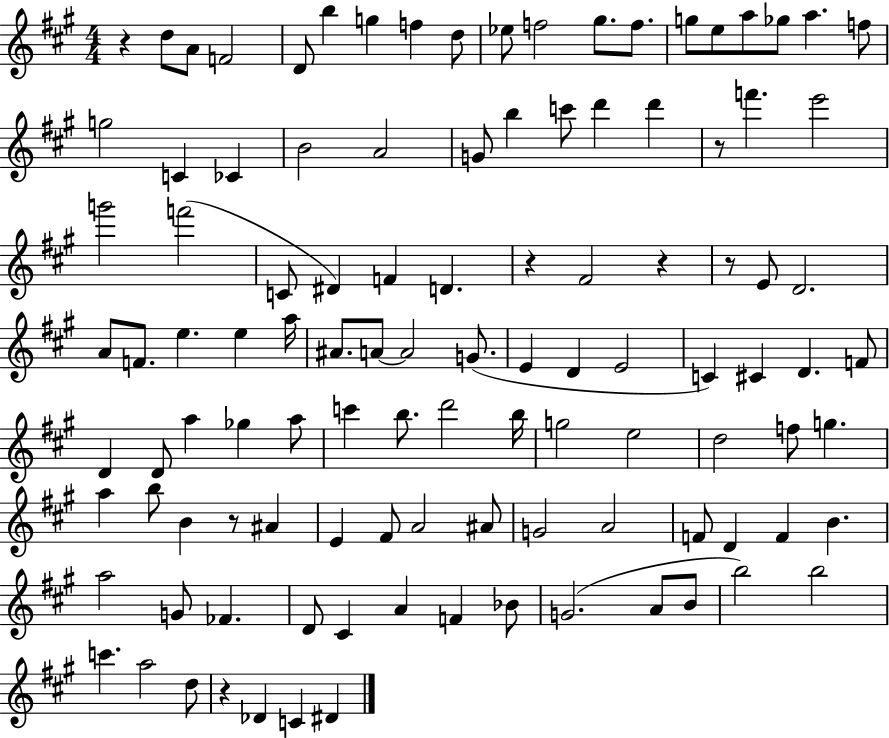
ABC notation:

X:1
T:
M:4/4
L:1/8
K:A
z2 d A =F4 | D b2 =g2 =f2 d | _e =f4 g3/2 =f3/2 | =g e a _g a3 =f |
=g4 =C2 _C2 | B4 A4 | =G b2 =c' d'2 d'2 | z =f'3 e'4 |
=g'4 (=f'4 | =C ^D2) =F2 =D3 | z2 F4 z2 | z E D6 |
A =F3/2 e3 e2 a/2 | ^A3/2 =A- =A4 (=G3/2 | E2 D2 E4 | =C2) ^C2 D3 =F |
D2 D a2 _g2 a | =c'2 b3/2 d'4 b/2 | =g4 e4 | d4 =f =g3 |
a2 b B2 z ^A2 | E2 F A4 ^A | =G4 A4 | =F D2 =F2 B3 |
a4 =G _F3 | D C2 A2 =F2 _B | (=G6 A B | b4) b4 |
=c'3 a4 d | z2 _D2 =C2 ^D2 |]